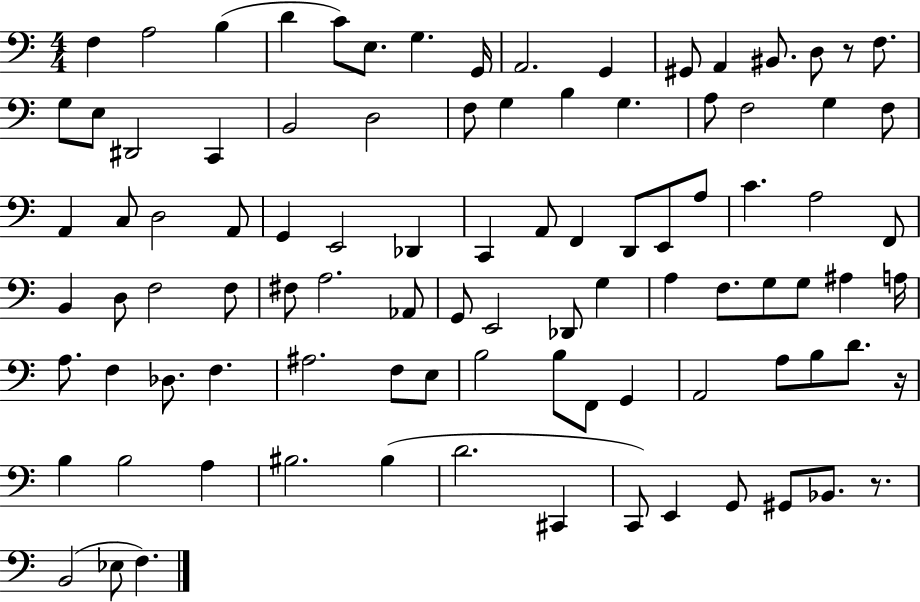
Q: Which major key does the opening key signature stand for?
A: C major